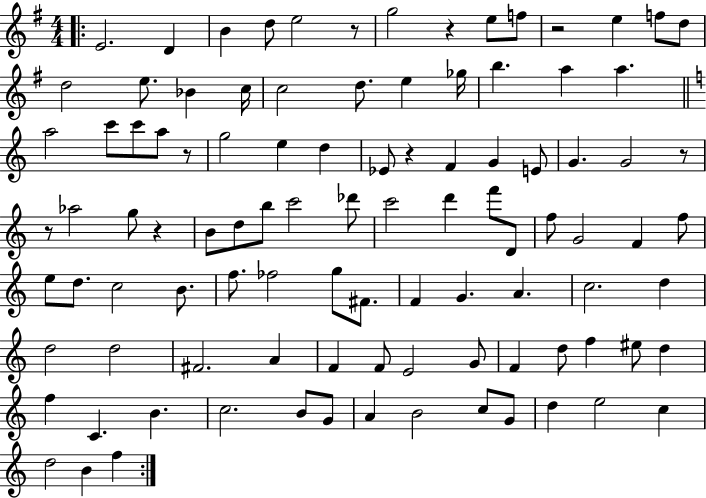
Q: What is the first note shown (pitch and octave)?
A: E4